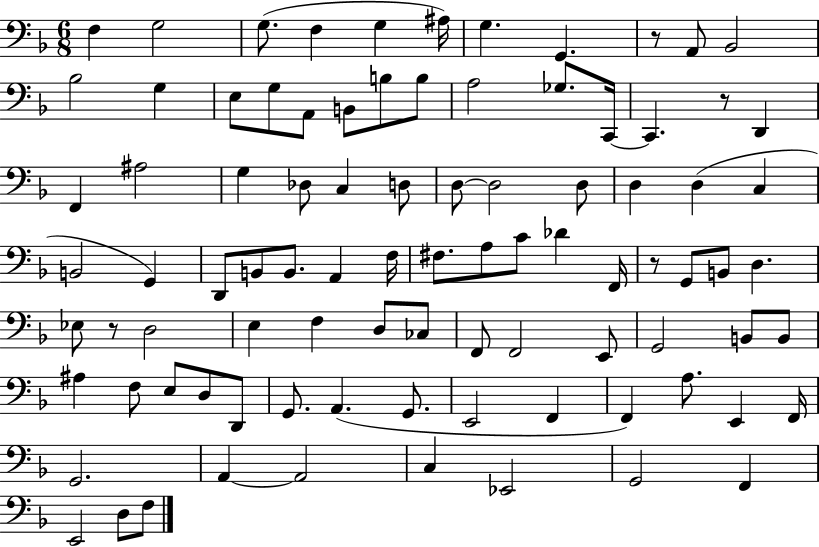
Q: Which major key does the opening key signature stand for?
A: F major